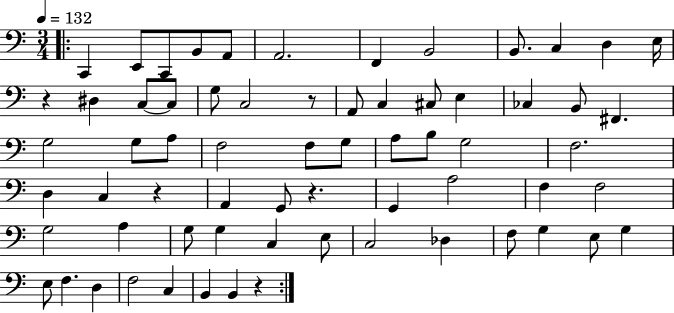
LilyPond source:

{
  \clef bass
  \numericTimeSignature
  \time 3/4
  \key c \major
  \tempo 4 = 132
  \repeat volta 2 { \bar ".|:" c,4 e,8 c,8 b,8 a,8 | a,2. | f,4 b,2 | b,8. c4 d4 e16 | \break r4 dis4 c8~ c8 | g8 c2 r8 | a,8 c4 cis8 e4 | ces4 b,8 fis,4. | \break g2 g8 a8 | f2 f8 g8 | a8 b8 g2 | f2. | \break d4 c4 r4 | a,4 g,8 r4. | g,4 a2 | f4 f2 | \break g2 a4 | g8 g4 c4 e8 | c2 des4 | f8 g4 e8 g4 | \break e8 f4. d4 | f2 c4 | b,4 b,4 r4 | }
}